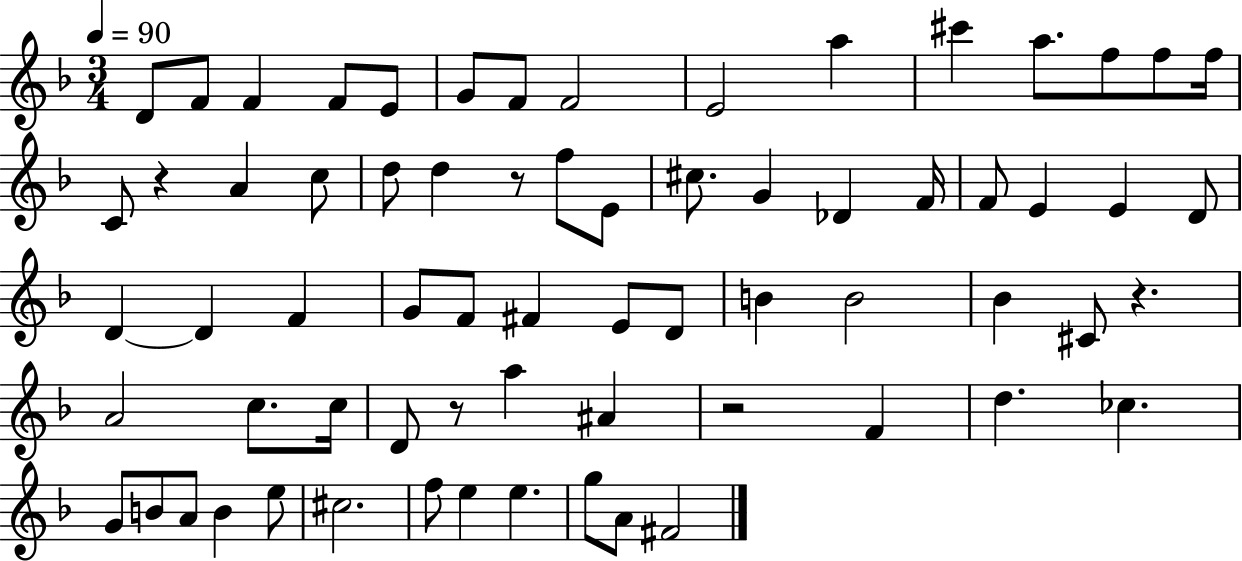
{
  \clef treble
  \numericTimeSignature
  \time 3/4
  \key f \major
  \tempo 4 = 90
  d'8 f'8 f'4 f'8 e'8 | g'8 f'8 f'2 | e'2 a''4 | cis'''4 a''8. f''8 f''8 f''16 | \break c'8 r4 a'4 c''8 | d''8 d''4 r8 f''8 e'8 | cis''8. g'4 des'4 f'16 | f'8 e'4 e'4 d'8 | \break d'4~ d'4 f'4 | g'8 f'8 fis'4 e'8 d'8 | b'4 b'2 | bes'4 cis'8 r4. | \break a'2 c''8. c''16 | d'8 r8 a''4 ais'4 | r2 f'4 | d''4. ces''4. | \break g'8 b'8 a'8 b'4 e''8 | cis''2. | f''8 e''4 e''4. | g''8 a'8 fis'2 | \break \bar "|."
}